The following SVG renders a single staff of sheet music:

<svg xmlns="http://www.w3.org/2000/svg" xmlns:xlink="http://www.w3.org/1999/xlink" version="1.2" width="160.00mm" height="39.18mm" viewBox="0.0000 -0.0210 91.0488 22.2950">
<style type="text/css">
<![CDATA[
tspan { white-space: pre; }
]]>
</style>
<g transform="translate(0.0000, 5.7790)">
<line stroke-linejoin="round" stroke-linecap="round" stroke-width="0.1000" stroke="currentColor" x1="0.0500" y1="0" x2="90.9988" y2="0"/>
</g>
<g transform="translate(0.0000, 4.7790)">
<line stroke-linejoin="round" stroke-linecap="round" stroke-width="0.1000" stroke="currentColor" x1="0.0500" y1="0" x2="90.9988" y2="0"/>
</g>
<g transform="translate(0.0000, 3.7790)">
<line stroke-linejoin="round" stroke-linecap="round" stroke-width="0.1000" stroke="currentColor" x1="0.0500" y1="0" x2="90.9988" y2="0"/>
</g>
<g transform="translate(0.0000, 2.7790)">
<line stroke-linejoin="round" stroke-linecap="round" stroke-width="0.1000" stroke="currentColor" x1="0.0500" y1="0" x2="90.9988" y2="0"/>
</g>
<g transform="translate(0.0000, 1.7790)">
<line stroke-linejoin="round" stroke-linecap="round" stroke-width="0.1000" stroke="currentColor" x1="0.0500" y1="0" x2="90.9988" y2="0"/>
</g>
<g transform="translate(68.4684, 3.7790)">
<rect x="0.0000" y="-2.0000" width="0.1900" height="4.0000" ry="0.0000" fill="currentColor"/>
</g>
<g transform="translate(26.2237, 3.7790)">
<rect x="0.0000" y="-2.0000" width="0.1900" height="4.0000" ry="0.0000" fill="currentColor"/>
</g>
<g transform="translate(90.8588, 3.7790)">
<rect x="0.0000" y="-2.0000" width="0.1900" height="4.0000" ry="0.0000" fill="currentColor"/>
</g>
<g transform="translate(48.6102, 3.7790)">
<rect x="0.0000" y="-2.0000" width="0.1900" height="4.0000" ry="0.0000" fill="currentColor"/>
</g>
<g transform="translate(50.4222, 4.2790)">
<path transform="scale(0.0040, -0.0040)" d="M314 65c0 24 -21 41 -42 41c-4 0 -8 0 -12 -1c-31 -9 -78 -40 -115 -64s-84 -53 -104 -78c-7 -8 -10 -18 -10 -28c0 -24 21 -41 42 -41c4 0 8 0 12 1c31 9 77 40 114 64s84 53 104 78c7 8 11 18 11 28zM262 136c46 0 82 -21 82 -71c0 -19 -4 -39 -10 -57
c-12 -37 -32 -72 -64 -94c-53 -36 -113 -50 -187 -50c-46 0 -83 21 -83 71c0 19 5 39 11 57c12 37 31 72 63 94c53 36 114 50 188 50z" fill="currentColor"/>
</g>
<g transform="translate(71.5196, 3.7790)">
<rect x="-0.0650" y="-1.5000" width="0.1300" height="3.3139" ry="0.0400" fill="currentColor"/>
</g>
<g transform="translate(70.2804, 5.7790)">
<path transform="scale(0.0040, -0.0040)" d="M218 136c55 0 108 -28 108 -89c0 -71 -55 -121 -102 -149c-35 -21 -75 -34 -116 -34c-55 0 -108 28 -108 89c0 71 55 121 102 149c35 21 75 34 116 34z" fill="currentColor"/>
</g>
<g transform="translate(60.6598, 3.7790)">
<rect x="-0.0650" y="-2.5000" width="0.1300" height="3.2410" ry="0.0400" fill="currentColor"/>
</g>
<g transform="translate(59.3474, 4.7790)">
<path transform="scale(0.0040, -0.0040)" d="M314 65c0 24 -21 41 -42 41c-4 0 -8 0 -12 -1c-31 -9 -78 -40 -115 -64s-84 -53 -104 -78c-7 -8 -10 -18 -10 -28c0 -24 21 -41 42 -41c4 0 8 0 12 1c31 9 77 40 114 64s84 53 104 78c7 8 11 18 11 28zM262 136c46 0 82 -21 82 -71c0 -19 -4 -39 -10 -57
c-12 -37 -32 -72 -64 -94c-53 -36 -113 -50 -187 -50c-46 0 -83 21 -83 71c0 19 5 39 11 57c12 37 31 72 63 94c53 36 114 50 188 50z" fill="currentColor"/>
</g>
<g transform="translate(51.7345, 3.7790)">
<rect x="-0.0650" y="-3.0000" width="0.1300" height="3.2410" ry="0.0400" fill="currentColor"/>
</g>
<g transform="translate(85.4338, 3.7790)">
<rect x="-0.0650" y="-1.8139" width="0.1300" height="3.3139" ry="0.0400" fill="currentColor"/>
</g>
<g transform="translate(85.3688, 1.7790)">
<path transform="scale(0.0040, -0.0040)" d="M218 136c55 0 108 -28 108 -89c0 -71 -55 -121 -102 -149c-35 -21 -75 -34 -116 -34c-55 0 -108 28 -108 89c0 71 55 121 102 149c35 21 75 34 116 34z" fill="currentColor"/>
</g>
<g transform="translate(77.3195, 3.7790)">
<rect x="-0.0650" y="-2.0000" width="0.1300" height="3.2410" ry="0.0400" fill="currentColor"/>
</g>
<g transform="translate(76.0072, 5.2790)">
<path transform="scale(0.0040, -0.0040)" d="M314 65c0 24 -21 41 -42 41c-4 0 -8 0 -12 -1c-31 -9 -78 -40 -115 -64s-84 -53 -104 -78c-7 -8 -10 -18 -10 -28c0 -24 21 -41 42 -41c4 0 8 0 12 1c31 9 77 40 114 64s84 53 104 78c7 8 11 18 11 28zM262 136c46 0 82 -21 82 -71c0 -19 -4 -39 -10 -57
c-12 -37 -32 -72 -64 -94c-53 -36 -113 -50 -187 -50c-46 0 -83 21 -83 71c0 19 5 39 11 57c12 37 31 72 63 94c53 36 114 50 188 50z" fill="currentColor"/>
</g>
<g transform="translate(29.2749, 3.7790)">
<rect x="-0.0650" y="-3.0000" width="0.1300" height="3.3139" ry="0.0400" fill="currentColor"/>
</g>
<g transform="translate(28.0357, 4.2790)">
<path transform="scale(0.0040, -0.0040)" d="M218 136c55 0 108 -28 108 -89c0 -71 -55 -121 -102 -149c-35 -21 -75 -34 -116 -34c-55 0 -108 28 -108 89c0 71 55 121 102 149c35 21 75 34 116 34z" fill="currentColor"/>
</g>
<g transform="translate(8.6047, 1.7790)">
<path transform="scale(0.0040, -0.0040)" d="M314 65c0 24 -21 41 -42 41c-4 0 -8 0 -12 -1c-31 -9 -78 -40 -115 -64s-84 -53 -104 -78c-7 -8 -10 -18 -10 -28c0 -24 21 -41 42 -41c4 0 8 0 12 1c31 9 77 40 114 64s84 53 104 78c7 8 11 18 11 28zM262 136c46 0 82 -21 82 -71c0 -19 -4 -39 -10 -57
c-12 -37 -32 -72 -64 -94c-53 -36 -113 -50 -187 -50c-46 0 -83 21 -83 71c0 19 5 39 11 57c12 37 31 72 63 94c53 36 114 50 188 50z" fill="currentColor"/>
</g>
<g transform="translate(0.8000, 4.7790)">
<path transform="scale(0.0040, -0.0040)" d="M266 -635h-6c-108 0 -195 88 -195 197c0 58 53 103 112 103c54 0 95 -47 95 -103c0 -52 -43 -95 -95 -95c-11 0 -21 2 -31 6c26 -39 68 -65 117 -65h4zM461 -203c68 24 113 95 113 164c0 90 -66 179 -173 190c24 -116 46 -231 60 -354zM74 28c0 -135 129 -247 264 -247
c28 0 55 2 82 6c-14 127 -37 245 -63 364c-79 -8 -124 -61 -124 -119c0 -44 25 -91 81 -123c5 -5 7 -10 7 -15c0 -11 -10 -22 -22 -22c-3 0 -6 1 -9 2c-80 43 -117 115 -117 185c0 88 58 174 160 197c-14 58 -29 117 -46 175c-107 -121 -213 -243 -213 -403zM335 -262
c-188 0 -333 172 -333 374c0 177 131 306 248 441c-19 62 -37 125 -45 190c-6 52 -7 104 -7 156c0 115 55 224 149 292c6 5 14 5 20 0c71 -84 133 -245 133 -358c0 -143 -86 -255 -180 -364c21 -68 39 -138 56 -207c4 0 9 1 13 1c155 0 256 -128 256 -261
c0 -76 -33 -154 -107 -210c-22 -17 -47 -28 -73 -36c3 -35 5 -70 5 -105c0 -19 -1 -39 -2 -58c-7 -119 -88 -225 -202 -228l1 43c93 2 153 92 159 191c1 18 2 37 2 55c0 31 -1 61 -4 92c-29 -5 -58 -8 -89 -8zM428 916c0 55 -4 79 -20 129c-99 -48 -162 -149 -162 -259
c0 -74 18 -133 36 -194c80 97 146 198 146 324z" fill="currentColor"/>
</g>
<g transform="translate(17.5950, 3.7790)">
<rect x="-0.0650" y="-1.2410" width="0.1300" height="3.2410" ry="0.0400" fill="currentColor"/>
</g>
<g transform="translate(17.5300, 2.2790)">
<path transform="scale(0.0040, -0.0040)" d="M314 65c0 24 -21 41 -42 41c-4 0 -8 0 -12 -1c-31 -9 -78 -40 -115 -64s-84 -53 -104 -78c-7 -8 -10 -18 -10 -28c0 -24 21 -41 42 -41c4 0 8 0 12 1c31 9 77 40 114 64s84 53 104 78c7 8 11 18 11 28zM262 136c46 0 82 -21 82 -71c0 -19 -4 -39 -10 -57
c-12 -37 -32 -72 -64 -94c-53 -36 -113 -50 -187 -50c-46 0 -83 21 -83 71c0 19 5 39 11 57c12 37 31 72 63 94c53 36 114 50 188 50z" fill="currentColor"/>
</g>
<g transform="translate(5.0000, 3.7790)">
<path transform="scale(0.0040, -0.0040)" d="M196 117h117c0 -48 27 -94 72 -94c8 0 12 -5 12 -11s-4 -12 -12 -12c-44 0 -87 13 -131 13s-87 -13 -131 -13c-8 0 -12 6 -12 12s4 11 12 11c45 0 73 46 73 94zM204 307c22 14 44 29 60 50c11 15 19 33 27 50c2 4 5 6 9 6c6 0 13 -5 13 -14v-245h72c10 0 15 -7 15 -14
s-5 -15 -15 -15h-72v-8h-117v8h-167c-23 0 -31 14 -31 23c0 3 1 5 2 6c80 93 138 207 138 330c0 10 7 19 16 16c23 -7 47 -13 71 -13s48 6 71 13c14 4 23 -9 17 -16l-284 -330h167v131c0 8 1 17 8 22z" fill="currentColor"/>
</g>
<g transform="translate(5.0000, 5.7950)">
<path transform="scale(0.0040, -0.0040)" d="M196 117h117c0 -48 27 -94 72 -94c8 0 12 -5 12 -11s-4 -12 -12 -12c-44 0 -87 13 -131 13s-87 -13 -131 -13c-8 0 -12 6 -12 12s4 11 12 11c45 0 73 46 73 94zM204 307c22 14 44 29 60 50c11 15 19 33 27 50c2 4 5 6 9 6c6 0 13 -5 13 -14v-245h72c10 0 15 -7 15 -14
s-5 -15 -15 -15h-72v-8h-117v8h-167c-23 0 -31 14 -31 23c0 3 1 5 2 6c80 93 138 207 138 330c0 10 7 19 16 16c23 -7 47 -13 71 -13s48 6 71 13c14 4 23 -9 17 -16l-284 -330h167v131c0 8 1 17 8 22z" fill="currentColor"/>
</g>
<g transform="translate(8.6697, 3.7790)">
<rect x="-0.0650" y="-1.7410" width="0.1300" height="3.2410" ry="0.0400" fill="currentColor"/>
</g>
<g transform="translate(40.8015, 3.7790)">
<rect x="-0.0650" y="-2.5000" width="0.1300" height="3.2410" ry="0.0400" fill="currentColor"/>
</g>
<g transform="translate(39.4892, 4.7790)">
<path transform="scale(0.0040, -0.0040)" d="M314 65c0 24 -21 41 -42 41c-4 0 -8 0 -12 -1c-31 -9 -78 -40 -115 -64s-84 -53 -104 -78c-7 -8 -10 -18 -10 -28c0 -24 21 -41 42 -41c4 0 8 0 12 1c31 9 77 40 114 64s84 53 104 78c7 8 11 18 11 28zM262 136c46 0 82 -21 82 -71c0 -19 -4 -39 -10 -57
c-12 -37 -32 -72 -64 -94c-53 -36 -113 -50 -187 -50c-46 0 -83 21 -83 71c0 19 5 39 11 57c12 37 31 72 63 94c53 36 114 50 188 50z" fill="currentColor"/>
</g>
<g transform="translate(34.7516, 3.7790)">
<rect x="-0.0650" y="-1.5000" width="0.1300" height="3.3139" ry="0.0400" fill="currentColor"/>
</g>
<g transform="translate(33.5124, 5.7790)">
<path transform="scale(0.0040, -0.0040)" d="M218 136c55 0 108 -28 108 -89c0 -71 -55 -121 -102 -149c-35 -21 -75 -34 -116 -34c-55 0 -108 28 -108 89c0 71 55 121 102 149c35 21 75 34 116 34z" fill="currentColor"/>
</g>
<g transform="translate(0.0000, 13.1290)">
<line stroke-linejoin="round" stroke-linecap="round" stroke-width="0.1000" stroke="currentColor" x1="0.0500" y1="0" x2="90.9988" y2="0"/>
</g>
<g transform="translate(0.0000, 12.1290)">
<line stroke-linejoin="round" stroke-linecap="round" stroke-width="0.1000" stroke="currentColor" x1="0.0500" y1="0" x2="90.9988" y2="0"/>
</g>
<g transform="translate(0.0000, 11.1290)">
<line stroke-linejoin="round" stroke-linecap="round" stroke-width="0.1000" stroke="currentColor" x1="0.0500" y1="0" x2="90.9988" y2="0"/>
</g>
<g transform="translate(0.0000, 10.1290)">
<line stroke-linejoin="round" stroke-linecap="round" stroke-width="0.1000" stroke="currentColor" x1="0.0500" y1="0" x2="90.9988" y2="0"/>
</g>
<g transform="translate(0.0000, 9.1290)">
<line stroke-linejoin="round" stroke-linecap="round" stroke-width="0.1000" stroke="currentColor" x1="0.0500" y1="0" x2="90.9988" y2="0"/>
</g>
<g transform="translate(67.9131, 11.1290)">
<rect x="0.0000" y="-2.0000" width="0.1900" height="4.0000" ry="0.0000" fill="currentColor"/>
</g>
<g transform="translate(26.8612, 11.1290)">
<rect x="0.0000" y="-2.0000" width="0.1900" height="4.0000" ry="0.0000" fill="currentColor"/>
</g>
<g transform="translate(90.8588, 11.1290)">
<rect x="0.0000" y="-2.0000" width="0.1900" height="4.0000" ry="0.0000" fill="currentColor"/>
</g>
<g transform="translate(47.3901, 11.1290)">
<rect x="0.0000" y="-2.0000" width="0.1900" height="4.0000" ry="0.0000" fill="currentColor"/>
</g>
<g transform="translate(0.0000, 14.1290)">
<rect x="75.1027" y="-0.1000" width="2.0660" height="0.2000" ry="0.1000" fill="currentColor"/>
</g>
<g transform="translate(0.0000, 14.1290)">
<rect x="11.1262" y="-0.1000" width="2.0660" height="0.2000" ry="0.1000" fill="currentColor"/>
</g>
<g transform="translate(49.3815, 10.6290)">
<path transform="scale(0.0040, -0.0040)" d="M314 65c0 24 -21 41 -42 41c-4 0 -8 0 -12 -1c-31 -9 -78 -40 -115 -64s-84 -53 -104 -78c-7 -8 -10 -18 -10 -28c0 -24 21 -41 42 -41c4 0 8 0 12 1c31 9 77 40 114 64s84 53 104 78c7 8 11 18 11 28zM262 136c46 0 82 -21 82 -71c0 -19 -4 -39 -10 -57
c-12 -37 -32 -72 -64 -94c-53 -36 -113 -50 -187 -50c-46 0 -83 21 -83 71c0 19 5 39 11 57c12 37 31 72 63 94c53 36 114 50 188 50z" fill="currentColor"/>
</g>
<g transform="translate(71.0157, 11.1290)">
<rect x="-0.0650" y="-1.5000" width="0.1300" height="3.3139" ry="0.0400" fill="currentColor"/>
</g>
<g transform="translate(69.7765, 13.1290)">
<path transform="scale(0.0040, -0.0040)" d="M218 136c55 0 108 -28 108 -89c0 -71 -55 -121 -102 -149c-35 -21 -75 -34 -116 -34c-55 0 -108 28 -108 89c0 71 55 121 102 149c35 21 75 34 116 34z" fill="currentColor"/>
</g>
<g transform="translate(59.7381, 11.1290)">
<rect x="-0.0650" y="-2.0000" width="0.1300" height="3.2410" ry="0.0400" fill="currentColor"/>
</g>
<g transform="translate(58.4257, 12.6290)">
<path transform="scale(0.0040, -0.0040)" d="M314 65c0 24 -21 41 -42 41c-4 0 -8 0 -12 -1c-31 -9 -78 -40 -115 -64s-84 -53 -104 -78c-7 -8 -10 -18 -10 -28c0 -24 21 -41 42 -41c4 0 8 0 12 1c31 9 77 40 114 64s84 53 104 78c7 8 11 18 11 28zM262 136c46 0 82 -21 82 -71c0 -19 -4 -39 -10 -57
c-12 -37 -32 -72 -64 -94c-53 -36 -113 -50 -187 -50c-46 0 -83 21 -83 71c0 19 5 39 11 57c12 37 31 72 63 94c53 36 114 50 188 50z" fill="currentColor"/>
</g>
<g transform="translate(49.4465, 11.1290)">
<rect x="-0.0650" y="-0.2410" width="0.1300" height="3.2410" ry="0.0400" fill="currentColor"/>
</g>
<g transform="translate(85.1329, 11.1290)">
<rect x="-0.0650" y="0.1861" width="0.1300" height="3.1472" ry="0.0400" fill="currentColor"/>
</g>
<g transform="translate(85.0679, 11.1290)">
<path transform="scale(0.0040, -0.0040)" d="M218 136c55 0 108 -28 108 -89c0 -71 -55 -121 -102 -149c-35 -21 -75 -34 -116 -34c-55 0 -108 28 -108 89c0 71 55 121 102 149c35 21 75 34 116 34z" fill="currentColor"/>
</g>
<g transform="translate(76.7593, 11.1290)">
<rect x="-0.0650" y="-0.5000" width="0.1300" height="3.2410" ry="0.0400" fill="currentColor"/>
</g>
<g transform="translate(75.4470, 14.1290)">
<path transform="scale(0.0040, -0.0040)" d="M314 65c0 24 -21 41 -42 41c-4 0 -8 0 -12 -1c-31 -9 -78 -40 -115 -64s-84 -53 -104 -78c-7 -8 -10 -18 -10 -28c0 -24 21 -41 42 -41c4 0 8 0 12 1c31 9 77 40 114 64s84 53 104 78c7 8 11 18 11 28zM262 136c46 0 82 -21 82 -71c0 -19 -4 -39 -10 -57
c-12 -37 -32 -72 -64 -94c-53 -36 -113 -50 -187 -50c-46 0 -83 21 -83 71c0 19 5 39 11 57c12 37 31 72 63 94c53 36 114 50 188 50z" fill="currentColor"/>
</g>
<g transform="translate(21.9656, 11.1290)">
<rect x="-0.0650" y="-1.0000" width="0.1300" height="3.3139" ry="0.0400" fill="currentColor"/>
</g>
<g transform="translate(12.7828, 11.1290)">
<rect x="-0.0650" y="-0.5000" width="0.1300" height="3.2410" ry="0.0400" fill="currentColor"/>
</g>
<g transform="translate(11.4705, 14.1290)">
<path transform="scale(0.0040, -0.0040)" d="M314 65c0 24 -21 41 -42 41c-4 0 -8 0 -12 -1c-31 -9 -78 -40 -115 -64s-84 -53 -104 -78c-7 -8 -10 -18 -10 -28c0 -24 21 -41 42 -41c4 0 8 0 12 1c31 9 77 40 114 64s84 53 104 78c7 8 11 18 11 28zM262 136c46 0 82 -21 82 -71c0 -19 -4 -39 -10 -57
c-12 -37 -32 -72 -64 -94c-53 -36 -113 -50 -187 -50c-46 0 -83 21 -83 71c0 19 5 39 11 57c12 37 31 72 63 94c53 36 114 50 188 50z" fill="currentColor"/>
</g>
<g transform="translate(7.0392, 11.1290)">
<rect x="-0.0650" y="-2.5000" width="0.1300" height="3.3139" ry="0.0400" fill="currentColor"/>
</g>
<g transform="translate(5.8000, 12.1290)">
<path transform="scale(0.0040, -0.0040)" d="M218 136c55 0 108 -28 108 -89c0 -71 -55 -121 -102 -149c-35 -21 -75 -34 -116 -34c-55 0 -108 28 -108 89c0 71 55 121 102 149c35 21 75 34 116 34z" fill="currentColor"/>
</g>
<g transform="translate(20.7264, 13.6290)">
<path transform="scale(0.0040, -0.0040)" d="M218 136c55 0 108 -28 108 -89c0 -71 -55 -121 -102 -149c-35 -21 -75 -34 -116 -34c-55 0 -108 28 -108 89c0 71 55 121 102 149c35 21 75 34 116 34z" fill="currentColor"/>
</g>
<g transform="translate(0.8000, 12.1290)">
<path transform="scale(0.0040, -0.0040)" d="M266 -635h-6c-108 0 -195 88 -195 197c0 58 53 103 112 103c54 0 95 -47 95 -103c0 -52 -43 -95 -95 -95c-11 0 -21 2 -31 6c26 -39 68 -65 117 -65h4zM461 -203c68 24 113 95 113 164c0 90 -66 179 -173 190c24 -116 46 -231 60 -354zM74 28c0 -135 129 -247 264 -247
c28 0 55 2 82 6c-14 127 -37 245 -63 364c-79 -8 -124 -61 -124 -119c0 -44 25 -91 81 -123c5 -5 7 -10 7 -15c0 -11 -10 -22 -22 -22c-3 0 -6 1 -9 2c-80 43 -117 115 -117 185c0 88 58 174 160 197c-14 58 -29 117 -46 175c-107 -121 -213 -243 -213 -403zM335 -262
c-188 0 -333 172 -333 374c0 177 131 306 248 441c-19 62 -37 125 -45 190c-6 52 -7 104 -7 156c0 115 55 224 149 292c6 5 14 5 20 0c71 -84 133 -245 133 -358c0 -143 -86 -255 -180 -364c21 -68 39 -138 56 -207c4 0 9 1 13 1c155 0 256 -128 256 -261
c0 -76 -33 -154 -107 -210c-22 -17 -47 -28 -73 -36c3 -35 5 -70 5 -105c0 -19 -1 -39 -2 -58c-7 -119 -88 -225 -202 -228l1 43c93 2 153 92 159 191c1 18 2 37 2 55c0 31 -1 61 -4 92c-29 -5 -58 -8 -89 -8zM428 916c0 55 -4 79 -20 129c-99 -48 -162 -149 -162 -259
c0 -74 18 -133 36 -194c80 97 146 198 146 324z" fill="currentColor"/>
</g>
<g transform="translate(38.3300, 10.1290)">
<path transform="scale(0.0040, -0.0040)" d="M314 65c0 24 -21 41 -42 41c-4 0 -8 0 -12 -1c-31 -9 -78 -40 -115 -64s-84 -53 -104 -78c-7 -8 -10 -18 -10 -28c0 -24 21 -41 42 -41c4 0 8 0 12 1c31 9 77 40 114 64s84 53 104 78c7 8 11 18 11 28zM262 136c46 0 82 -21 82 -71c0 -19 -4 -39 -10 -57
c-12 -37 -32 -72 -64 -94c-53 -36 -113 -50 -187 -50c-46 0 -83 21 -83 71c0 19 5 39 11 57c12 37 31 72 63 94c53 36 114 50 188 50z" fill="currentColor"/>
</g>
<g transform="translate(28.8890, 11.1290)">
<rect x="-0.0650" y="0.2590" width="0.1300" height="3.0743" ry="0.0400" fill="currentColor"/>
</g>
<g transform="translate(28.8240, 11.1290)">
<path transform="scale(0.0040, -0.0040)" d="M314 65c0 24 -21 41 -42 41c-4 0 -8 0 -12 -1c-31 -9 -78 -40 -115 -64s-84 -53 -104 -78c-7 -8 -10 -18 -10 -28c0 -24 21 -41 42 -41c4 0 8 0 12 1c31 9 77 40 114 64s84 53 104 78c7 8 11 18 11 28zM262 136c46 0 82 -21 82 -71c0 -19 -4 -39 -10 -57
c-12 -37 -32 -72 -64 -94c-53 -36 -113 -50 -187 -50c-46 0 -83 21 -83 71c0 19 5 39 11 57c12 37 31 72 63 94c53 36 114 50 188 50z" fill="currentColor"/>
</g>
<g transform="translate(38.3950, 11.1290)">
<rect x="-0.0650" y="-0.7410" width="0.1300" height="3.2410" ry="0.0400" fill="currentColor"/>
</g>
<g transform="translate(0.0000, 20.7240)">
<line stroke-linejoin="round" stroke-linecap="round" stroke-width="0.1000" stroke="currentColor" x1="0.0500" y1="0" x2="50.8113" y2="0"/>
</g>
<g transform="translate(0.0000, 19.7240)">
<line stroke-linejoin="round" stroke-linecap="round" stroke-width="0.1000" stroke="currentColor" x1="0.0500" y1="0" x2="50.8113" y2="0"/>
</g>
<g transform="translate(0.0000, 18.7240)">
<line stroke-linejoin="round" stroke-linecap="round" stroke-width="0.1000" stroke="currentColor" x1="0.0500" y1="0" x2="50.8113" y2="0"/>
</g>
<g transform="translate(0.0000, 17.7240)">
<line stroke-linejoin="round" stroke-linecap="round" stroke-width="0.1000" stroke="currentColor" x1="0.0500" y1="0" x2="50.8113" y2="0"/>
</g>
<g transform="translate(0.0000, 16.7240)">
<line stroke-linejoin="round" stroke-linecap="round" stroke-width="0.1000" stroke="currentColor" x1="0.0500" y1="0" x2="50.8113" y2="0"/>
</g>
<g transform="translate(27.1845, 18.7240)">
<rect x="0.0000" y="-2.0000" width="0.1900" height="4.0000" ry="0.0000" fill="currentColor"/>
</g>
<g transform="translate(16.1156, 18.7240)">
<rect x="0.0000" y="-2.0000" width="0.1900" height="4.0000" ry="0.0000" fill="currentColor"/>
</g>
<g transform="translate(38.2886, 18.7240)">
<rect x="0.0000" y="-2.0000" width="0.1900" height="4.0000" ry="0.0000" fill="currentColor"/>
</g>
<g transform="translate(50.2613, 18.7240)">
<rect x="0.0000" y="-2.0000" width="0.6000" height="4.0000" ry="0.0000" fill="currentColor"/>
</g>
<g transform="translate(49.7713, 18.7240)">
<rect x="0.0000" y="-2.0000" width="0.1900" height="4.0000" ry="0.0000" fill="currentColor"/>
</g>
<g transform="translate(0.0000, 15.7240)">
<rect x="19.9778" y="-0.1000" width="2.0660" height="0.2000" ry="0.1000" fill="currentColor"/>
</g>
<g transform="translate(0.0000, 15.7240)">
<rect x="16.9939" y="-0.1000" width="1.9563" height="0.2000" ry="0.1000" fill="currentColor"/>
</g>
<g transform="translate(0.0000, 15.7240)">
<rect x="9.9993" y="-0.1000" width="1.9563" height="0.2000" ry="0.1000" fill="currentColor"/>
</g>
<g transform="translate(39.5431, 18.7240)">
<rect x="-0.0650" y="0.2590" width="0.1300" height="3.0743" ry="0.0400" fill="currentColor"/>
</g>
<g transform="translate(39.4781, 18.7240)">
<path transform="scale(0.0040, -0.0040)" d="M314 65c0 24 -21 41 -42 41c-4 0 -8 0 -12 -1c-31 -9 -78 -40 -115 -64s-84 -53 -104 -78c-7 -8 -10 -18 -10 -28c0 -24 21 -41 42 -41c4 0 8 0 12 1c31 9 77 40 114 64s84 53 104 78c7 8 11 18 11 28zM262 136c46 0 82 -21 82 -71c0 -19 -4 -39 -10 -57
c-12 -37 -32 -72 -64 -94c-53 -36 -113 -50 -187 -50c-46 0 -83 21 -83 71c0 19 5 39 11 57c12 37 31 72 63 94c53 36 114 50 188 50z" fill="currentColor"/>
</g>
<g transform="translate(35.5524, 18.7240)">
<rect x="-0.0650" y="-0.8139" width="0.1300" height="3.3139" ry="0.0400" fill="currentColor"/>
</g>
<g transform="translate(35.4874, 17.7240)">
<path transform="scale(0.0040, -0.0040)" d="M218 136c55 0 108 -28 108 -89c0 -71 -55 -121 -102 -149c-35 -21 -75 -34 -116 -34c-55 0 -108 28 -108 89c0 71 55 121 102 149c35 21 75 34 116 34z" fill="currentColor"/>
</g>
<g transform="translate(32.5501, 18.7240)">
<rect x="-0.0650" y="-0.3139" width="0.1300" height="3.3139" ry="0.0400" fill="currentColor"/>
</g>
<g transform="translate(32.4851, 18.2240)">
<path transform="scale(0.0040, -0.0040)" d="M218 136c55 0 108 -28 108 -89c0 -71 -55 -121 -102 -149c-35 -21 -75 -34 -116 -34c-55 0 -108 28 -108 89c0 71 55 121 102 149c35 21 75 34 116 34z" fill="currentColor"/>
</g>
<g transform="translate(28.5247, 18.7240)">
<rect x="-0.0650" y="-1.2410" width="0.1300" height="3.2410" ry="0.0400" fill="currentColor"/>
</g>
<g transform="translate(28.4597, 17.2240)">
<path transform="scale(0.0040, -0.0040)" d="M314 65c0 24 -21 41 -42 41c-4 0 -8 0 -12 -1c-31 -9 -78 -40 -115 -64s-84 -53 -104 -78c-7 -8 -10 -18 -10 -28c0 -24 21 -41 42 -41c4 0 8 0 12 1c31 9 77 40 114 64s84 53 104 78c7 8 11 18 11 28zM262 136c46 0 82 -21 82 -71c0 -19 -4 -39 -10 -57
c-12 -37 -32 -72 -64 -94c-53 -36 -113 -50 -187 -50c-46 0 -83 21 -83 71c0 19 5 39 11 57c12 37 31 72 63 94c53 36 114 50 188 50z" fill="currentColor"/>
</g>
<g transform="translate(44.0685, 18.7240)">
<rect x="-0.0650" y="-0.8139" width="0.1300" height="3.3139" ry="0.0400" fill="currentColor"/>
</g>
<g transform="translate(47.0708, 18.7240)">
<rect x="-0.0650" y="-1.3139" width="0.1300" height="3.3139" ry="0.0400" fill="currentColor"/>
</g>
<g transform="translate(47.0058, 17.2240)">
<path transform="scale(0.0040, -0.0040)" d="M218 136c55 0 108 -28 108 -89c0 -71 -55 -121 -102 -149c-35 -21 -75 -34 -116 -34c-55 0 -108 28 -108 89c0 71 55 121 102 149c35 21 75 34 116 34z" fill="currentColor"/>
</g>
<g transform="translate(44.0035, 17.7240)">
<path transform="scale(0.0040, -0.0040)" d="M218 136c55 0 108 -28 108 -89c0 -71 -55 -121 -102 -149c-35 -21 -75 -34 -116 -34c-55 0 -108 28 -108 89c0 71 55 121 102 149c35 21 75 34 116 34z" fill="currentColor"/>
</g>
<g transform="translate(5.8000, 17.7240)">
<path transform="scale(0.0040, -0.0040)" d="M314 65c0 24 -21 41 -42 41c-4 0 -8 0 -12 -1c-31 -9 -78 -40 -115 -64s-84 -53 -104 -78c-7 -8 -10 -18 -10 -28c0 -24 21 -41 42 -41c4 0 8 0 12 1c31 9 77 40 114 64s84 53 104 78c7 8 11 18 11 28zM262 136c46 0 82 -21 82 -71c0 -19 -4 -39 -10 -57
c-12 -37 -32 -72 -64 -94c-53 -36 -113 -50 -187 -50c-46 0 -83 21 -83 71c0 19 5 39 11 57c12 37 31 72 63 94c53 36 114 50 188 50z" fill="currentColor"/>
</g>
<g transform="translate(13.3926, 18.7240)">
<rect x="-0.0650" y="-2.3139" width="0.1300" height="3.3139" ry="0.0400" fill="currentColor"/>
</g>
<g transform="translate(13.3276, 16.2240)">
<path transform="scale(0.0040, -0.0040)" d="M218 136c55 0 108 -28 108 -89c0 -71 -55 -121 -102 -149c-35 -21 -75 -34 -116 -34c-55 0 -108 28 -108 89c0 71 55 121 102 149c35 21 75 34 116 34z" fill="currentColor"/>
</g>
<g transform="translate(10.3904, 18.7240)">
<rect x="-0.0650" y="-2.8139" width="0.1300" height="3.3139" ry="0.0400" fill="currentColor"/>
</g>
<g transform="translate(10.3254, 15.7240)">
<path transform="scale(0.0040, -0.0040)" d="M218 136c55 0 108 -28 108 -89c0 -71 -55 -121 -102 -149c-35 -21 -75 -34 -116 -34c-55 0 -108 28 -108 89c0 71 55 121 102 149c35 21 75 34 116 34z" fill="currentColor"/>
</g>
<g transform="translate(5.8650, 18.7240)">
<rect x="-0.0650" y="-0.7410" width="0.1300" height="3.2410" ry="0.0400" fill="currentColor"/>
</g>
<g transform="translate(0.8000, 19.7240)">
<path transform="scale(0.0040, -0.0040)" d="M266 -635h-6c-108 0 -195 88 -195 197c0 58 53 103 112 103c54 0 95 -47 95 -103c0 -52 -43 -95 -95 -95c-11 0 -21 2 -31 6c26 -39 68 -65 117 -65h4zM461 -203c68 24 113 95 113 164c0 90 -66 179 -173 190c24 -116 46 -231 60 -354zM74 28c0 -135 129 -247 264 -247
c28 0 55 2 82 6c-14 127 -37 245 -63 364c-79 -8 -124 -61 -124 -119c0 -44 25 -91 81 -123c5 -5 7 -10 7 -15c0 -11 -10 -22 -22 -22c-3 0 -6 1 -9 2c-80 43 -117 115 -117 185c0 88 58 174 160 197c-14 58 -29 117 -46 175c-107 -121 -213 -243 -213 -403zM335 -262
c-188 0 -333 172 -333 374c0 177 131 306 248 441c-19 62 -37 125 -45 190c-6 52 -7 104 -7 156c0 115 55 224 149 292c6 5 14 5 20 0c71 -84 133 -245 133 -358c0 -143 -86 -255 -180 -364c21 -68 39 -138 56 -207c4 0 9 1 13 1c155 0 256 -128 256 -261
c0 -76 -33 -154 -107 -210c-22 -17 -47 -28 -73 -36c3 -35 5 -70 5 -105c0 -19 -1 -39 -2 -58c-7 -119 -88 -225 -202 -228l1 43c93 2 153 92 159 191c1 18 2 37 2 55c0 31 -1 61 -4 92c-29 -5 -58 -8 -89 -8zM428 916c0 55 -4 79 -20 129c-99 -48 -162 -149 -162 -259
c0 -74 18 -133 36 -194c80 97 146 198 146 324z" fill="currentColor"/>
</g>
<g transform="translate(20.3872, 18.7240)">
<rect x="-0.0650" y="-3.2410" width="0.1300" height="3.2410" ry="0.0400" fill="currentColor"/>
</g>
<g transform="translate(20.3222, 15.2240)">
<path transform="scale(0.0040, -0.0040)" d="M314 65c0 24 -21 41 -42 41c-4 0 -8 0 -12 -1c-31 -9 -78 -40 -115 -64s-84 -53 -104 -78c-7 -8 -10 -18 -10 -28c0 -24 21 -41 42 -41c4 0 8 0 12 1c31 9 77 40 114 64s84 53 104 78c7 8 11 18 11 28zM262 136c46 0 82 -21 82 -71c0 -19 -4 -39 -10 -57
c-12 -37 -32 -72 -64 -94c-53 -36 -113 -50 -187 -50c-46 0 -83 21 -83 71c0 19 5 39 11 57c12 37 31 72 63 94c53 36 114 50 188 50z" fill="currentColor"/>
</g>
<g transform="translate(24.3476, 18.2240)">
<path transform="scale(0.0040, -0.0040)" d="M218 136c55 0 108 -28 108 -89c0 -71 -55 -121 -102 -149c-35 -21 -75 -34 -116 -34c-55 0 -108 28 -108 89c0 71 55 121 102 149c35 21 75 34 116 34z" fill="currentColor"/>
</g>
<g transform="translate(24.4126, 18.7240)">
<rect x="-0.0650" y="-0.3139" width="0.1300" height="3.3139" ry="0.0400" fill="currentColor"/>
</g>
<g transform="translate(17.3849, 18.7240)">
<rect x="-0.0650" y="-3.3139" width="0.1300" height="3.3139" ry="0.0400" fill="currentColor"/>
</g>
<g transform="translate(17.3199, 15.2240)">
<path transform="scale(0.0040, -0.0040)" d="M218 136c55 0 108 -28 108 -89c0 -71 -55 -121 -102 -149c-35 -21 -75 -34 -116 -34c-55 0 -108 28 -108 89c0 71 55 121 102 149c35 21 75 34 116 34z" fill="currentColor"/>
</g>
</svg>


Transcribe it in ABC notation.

X:1
T:
M:4/4
L:1/8
K:C
f4 e4 | A2 E2 G4 | A4 G4 | E2 F4 f2 |
G2 C4 D2 | B4 d4 | c4 F4 | E2 C4 B2 |
d4 a2 g2 | b2 b4 c2 | e4 c2 d2 | B4 d2 e2 |]